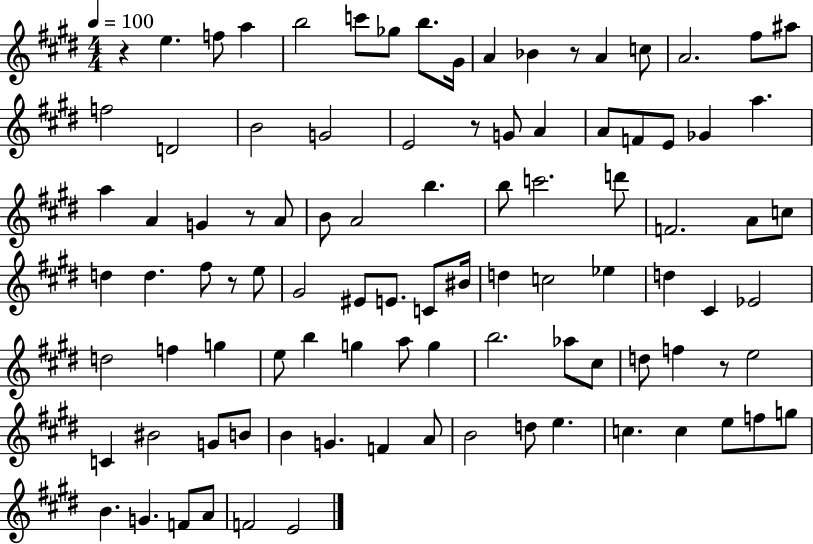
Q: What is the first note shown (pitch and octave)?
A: E5